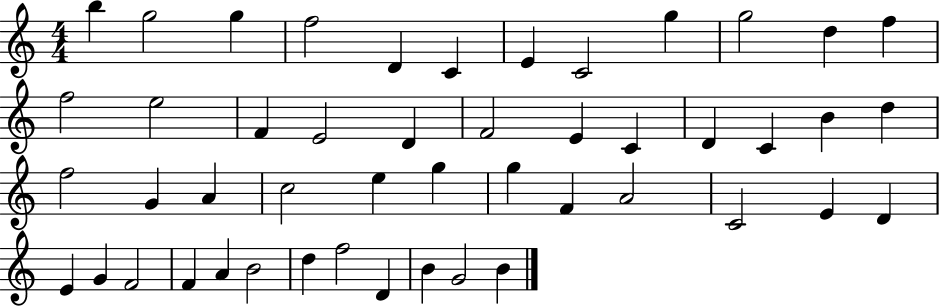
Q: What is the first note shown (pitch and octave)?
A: B5